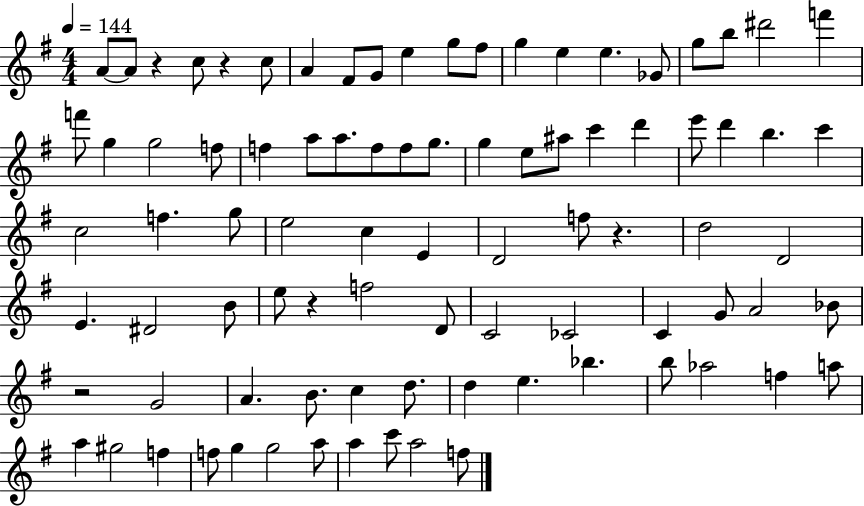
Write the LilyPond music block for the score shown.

{
  \clef treble
  \numericTimeSignature
  \time 4/4
  \key g \major
  \tempo 4 = 144
  a'8~ a'8 r4 c''8 r4 c''8 | a'4 fis'8 g'8 e''4 g''8 fis''8 | g''4 e''4 e''4. ges'8 | g''8 b''8 dis'''2 f'''4 | \break f'''8 g''4 g''2 f''8 | f''4 a''8 a''8. f''8 f''8 g''8. | g''4 e''8 ais''8 c'''4 d'''4 | e'''8 d'''4 b''4. c'''4 | \break c''2 f''4. g''8 | e''2 c''4 e'4 | d'2 f''8 r4. | d''2 d'2 | \break e'4. dis'2 b'8 | e''8 r4 f''2 d'8 | c'2 ces'2 | c'4 g'8 a'2 bes'8 | \break r2 g'2 | a'4. b'8. c''4 d''8. | d''4 e''4. bes''4. | b''8 aes''2 f''4 a''8 | \break a''4 gis''2 f''4 | f''8 g''4 g''2 a''8 | a''4 c'''8 a''2 f''8 | \bar "|."
}